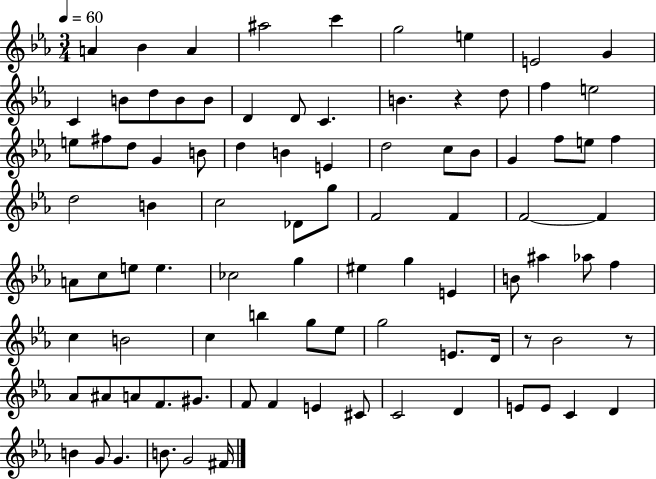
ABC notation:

X:1
T:
M:3/4
L:1/8
Q:1/4=60
K:Eb
=A2 B2 =A2 | ^a4 c'2 | g4 =e2 | =E4 G2 |
C2 =B d =B =B | D2 D C3 | =B3 z2 d | f2 =e4 |
=e ^f d G2 =B | d2 =B2 =E2 | d4 c B | G2 f =e f2 |
d4 =B2 | c4 _D g | F4 F2 | F4- F2 |
=A c =e =e3 | _c4 g2 | ^e2 g2 =E2 | =B ^a2 _a f2 |
c2 =B4 | c2 =b2 g e | g4 =E3/2 D/2 | z B4 z |
A ^A =A F3/2 ^G3/2 | F F2 =E2 ^C | C4 D2 | =E =E C2 D2 |
=B2 G G3 | =B3/2 G4 ^F/2 |]